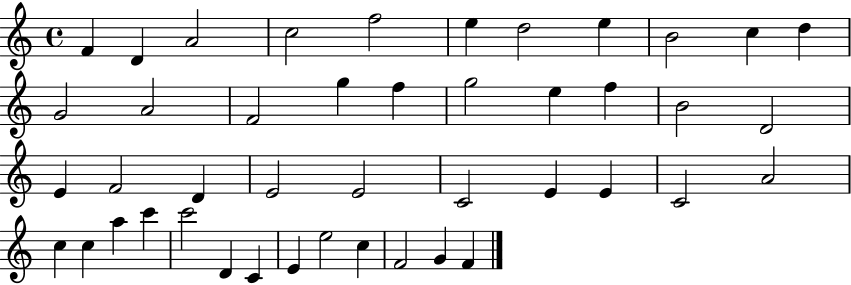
F4/q D4/q A4/h C5/h F5/h E5/q D5/h E5/q B4/h C5/q D5/q G4/h A4/h F4/h G5/q F5/q G5/h E5/q F5/q B4/h D4/h E4/q F4/h D4/q E4/h E4/h C4/h E4/q E4/q C4/h A4/h C5/q C5/q A5/q C6/q C6/h D4/q C4/q E4/q E5/h C5/q F4/h G4/q F4/q